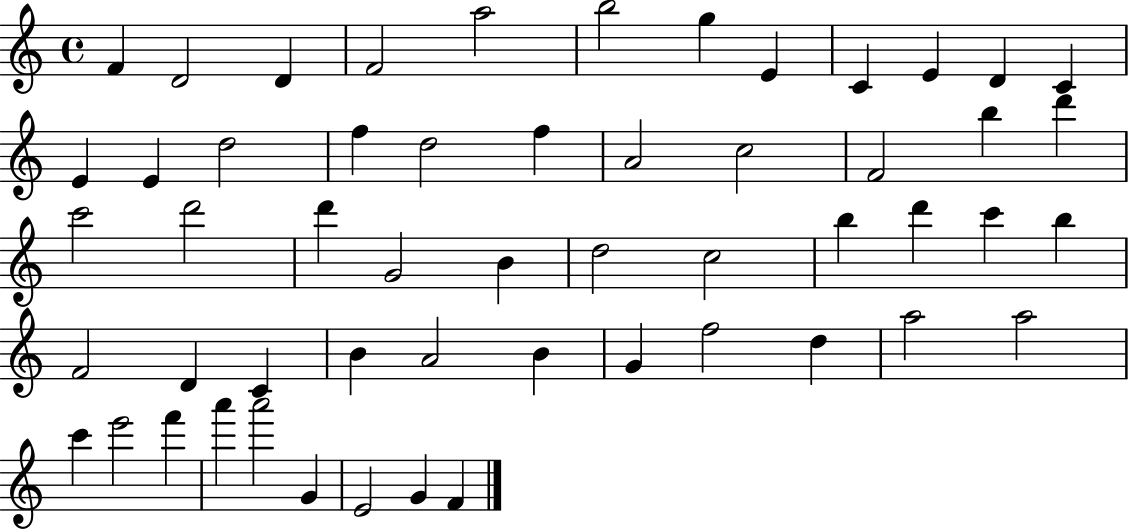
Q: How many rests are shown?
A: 0